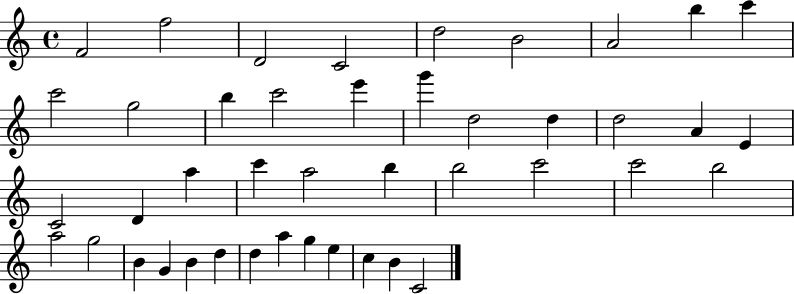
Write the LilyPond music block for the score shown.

{
  \clef treble
  \time 4/4
  \defaultTimeSignature
  \key c \major
  f'2 f''2 | d'2 c'2 | d''2 b'2 | a'2 b''4 c'''4 | \break c'''2 g''2 | b''4 c'''2 e'''4 | g'''4 d''2 d''4 | d''2 a'4 e'4 | \break c'2 d'4 a''4 | c'''4 a''2 b''4 | b''2 c'''2 | c'''2 b''2 | \break a''2 g''2 | b'4 g'4 b'4 d''4 | d''4 a''4 g''4 e''4 | c''4 b'4 c'2 | \break \bar "|."
}